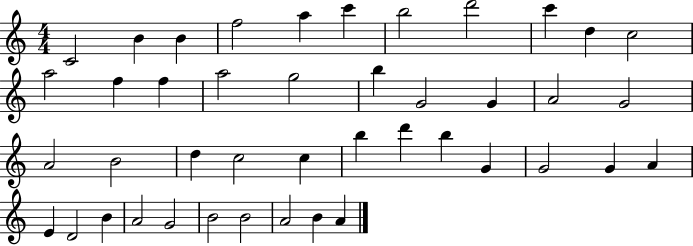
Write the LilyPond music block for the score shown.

{
  \clef treble
  \numericTimeSignature
  \time 4/4
  \key c \major
  c'2 b'4 b'4 | f''2 a''4 c'''4 | b''2 d'''2 | c'''4 d''4 c''2 | \break a''2 f''4 f''4 | a''2 g''2 | b''4 g'2 g'4 | a'2 g'2 | \break a'2 b'2 | d''4 c''2 c''4 | b''4 d'''4 b''4 g'4 | g'2 g'4 a'4 | \break e'4 d'2 b'4 | a'2 g'2 | b'2 b'2 | a'2 b'4 a'4 | \break \bar "|."
}